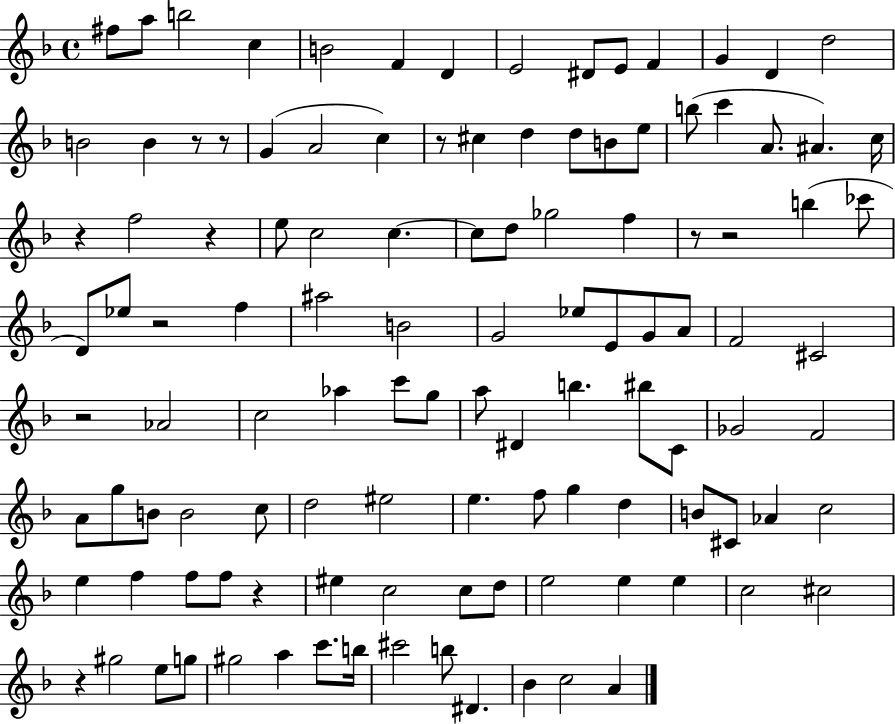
X:1
T:
M:C
L:1/8
K:F
^f a =b4 c2 | =B4 F2 D2 | E4 ^D E F2 | G2 D2 d4 |
=B4 =B2 z z | (G2 A4 c2) | z ^c2 d2 d =B e | (=b c'2 A3/2 ^A3) c/2 |
z2 f4 z2 | e c4 c3- | c d _g4 f2 | z z4 (=b2 _c' |
D) _e z4 f2 | ^a4 =B4 | G4 _e =E G A | F4 ^C4 |
z4 _A4 | c4 _a2 c' g | a ^D2 =b3 ^b C | _G4 F4 |
A g =B =B4 c | d4 ^e4 | e3 f g2 d2 | =B ^C _A2 =c4 |
e2 f2 f f z2 | ^e2 c4 c d | e4 e2 e2 | c4 ^c4 |
z2 ^g4 e =g | ^g4 a2 c'3/2 =b/2 | ^c'4 =b ^D3 | B2 c4 A2 |]